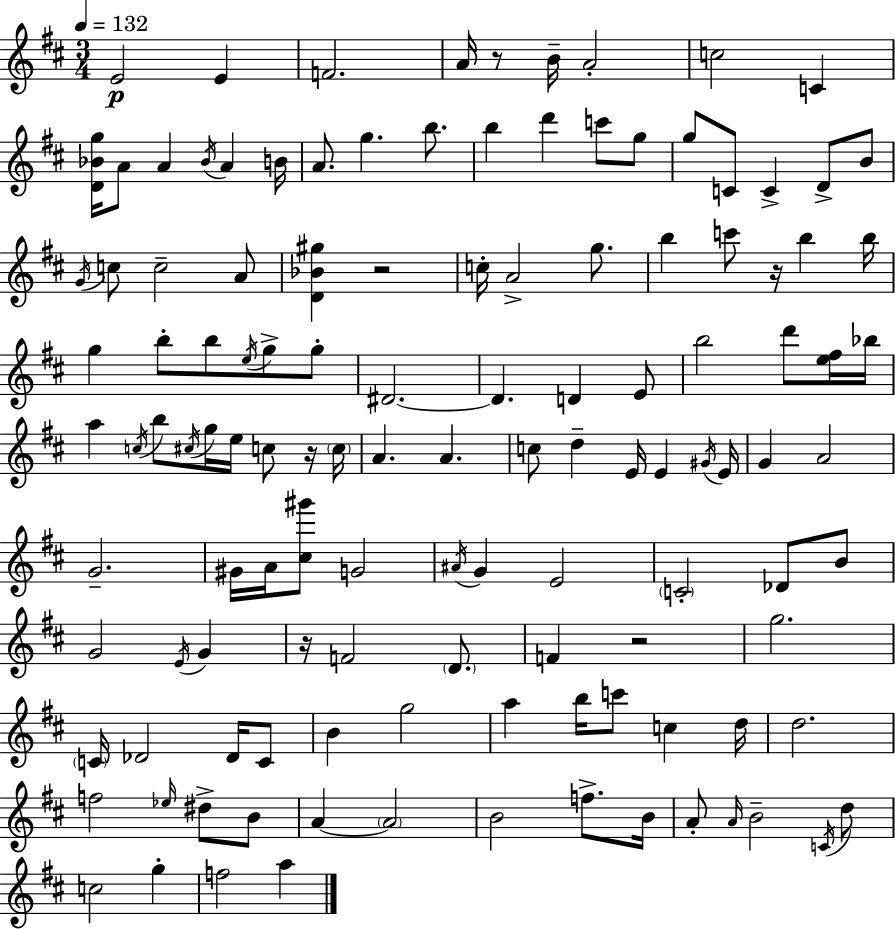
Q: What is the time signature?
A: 3/4